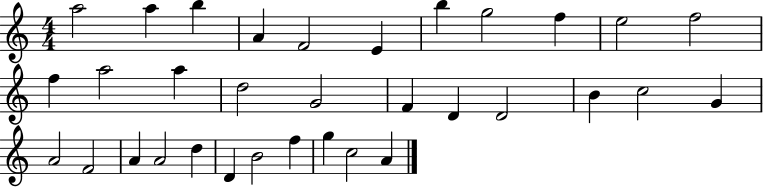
A5/h A5/q B5/q A4/q F4/h E4/q B5/q G5/h F5/q E5/h F5/h F5/q A5/h A5/q D5/h G4/h F4/q D4/q D4/h B4/q C5/h G4/q A4/h F4/h A4/q A4/h D5/q D4/q B4/h F5/q G5/q C5/h A4/q